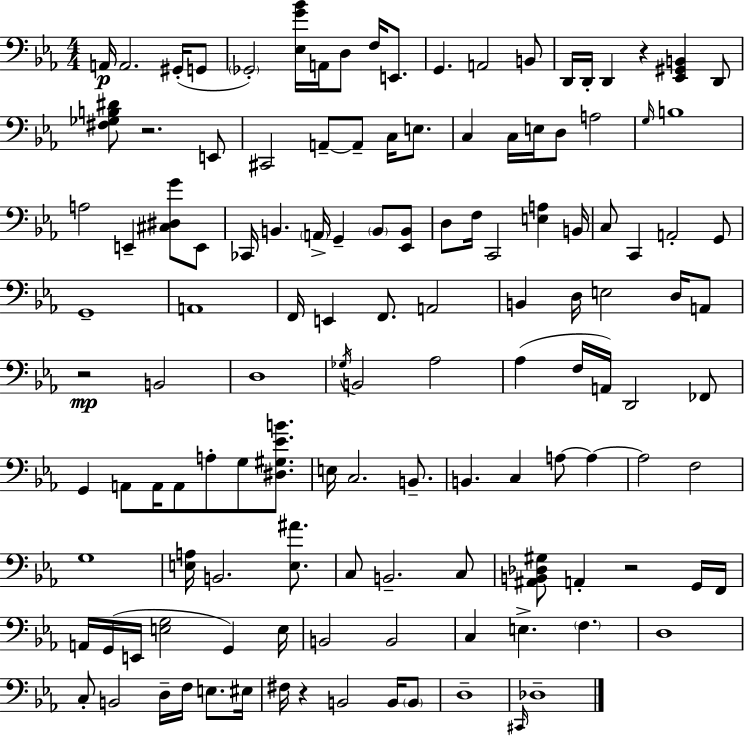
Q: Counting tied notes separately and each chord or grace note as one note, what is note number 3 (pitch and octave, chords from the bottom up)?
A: G#2